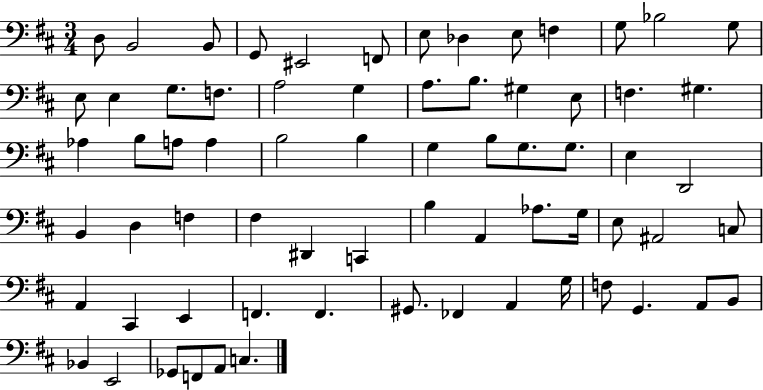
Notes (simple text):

D3/e B2/h B2/e G2/e E#2/h F2/e E3/e Db3/q E3/e F3/q G3/e Bb3/h G3/e E3/e E3/q G3/e. F3/e. A3/h G3/q A3/e. B3/e. G#3/q E3/e F3/q. G#3/q. Ab3/q B3/e A3/e A3/q B3/h B3/q G3/q B3/e G3/e. G3/e. E3/q D2/h B2/q D3/q F3/q F#3/q D#2/q C2/q B3/q A2/q Ab3/e. G3/s E3/e A#2/h C3/e A2/q C#2/q E2/q F2/q. F2/q. G#2/e. Fb2/q A2/q G3/s F3/e G2/q. A2/e B2/e Bb2/q E2/h Gb2/e F2/e A2/e C3/q.